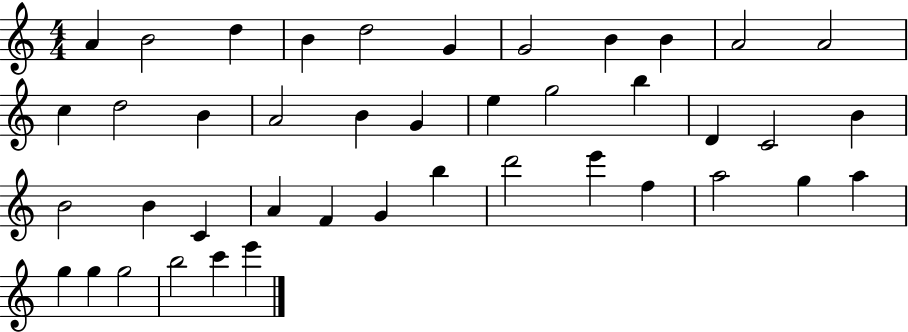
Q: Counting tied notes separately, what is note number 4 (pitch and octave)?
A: B4